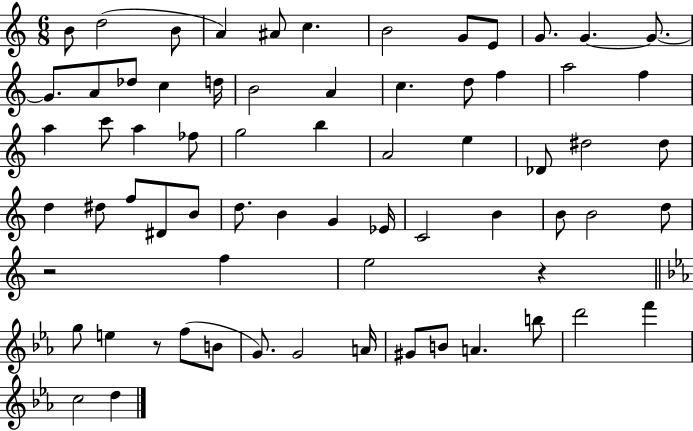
{
  \clef treble
  \numericTimeSignature
  \time 6/8
  \key c \major
  b'8 d''2( b'8 | a'4) ais'8 c''4. | b'2 g'8 e'8 | g'8. g'4.~ g'8.~ | \break g'8. a'8 des''8 c''4 d''16 | b'2 a'4 | c''4. d''8 f''4 | a''2 f''4 | \break a''4 c'''8 a''4 fes''8 | g''2 b''4 | a'2 e''4 | des'8 dis''2 dis''8 | \break d''4 dis''8 f''8 dis'8 b'8 | d''8. b'4 g'4 ees'16 | c'2 b'4 | b'8 b'2 d''8 | \break r2 f''4 | e''2 r4 | \bar "||" \break \key ees \major g''8 e''4 r8 f''8( b'8 | g'8.) g'2 a'16 | gis'8 b'8 a'4. b''8 | d'''2 f'''4 | \break c''2 d''4 | \bar "|."
}